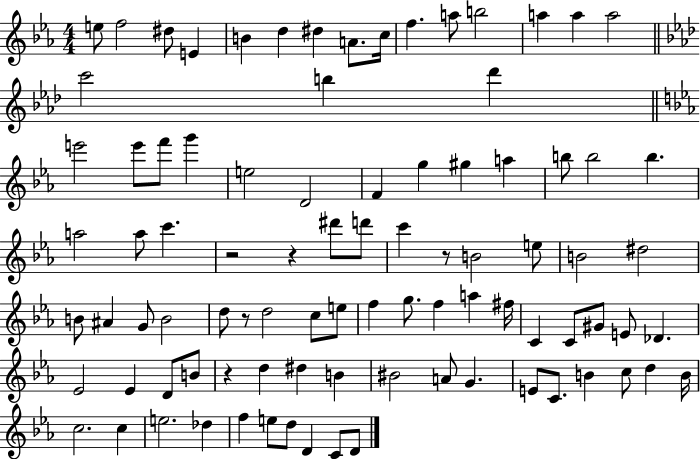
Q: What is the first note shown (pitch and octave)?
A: E5